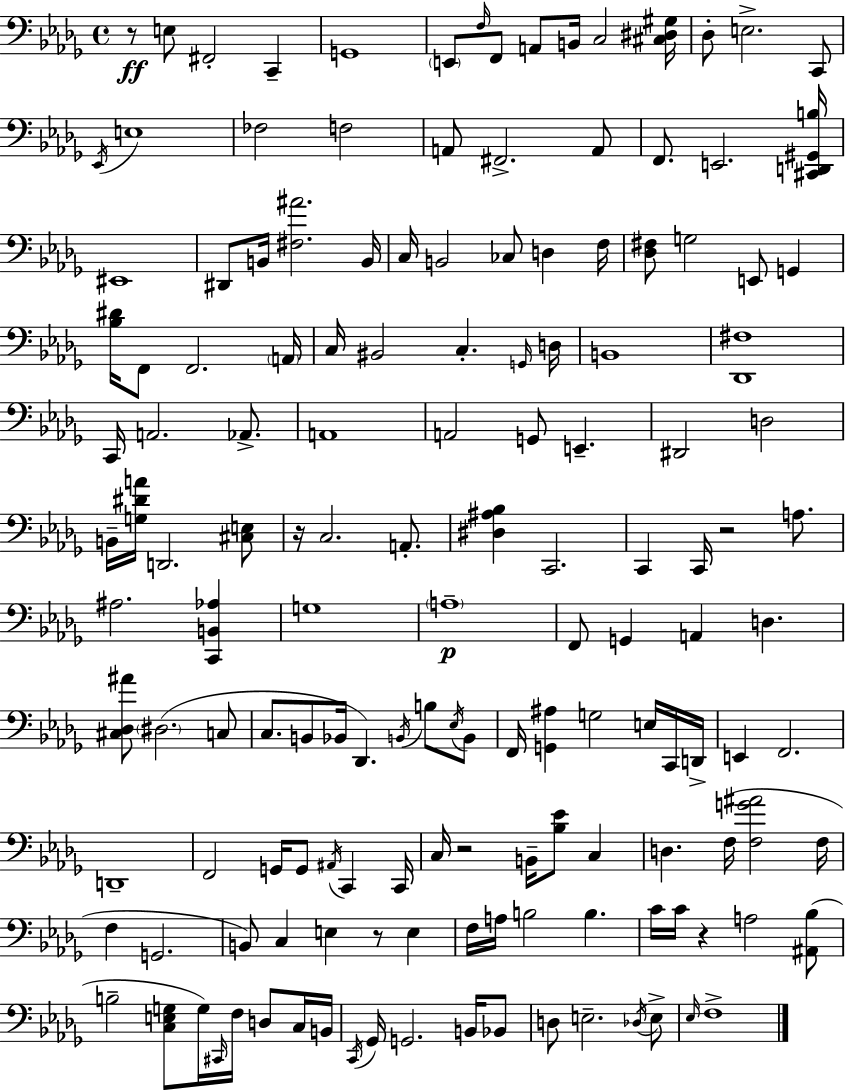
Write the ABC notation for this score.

X:1
T:
M:C
L:1/8
K:Bbm clef=bass
!ff!z =E, .^F,,4 !tenuto!C,,2 | =G,,8 | =E,, {F,/2} F,, =A,, =B,,/2 C,4 [^C,^D,^G,]/2 | .D, !accent!=E,6 C,, |
{/E,,/2} =E,8 | _F,4 =F,4 | =A,, !accent!^F,,6 =A,, | F,,3/2 =E,,6 [^C,,=D,,^G,,=B,]/2 |
^E,,8 | ^D,, =B,,/2 [^F,^A]6 =B,,/2 | C,/2 =B,,4 _C, =D,2 F,/2 | [D,^F,] =G,4 =E,, =G,,2 |
[B,^D]/2 F,, F,,6 =A,,/2 | C,/2 ^B,,4 .C,3 {=G,,/2} =D,/2 | =B,,8 | [D,,^F,]8 |
C,,/2 =A,,6 !accent!_A,,3/2 | =A,,8 | =A,,4 =G,, !tenuto!=E,,3 | ^D,,4 =D,4 |
!tenuto!=B,,/2 [=G,^D=A]/2 =D,,6 [^C,=E,] | z/2 C,6 .=A,,3/2 | [^D,^A,B,]2 C,,6 | C,,2 C,,/2 z4 =A,3/2 |
^A,6 [C,,=B,,_A,]2 | =G,8 | !p!!tenuto!=A,8 | F,, =G,,2 =A,,2 =D,3 |
[^C,D,^A] (^D,6 =C, | C,3/2 =B,, _B,,/2 D,,3) {/=B,,/2} =B, {/E,/2} =B,, | F,,/2 [=G,,^A,]2 =G,4 =E,/2 C,,/2 !accent!=D,,/2 | =E,,2 F,,6 |
!tenuto!=D,,8 | F,,4 =G,,/2 =G,, {/^A,,/2} C,,2 C,,/2 | C,/2 z4 !tenuto!=B,,/2 [_B,E] C,2 | =D,3 (F,/2 [F,=G^A]4 F,/2 |
F,2 =G,,6 | =B,,) C,2 =E,2 z =E,2 | F,/2 =A,/2 =B,4 =B,3 | C/2 C/2 z2 =A,4 ([^A,,B,] |
!tenuto!=B,4 [C,=E,=G,] =G,/2) {^C,,/2} F,/2 =D, =C,/2 =B,,/2 | {/C,,/2} G,,/2 =G,,6 =B,,/2 _B,, | =D, !tenuto!=E,6 {/_D,/2} !accent!=E, | {E,/2} !accent!F,8 |]